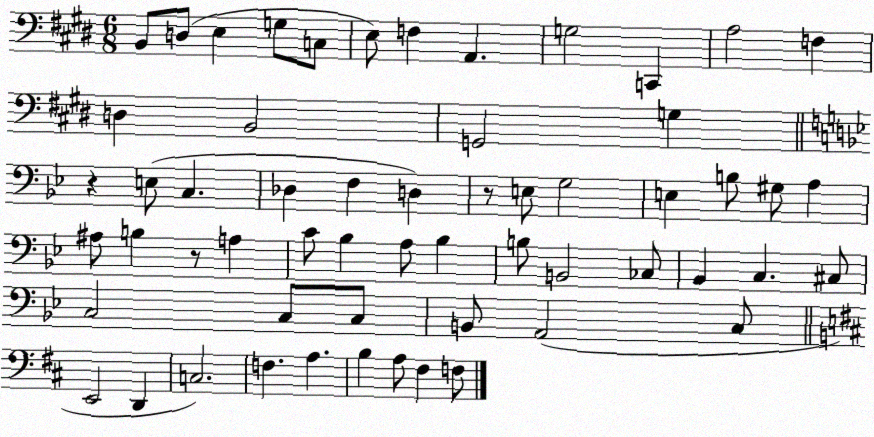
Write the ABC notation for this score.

X:1
T:
M:6/8
L:1/8
K:E clef=bass
B,, (=D, E,2 =G, =C, | E,) =F,2 A,,3 | =G,4 =C,,2 | A,4 =F,2 |
=D,2 B,,4 | =G,,4 =G,2 ||
K:Bb clef=bass
z2 (=E, C,3 | _D,2 F,2 =D,2) | z =E, G,4 | =E,2 =B, ^G, A,2 |
^A, =B,2 z =A,2 | C B,2 A, B,2 | =B, =B,,4 _C, | B,,2 C,3 ^C, |
C,4 C, C, | =B,, (A,,4 C, ||
K:D clef=bass
E,,4 D,,2 | =C,6) | =F,3 A,3 | B,2 A, F,2 =F, |]